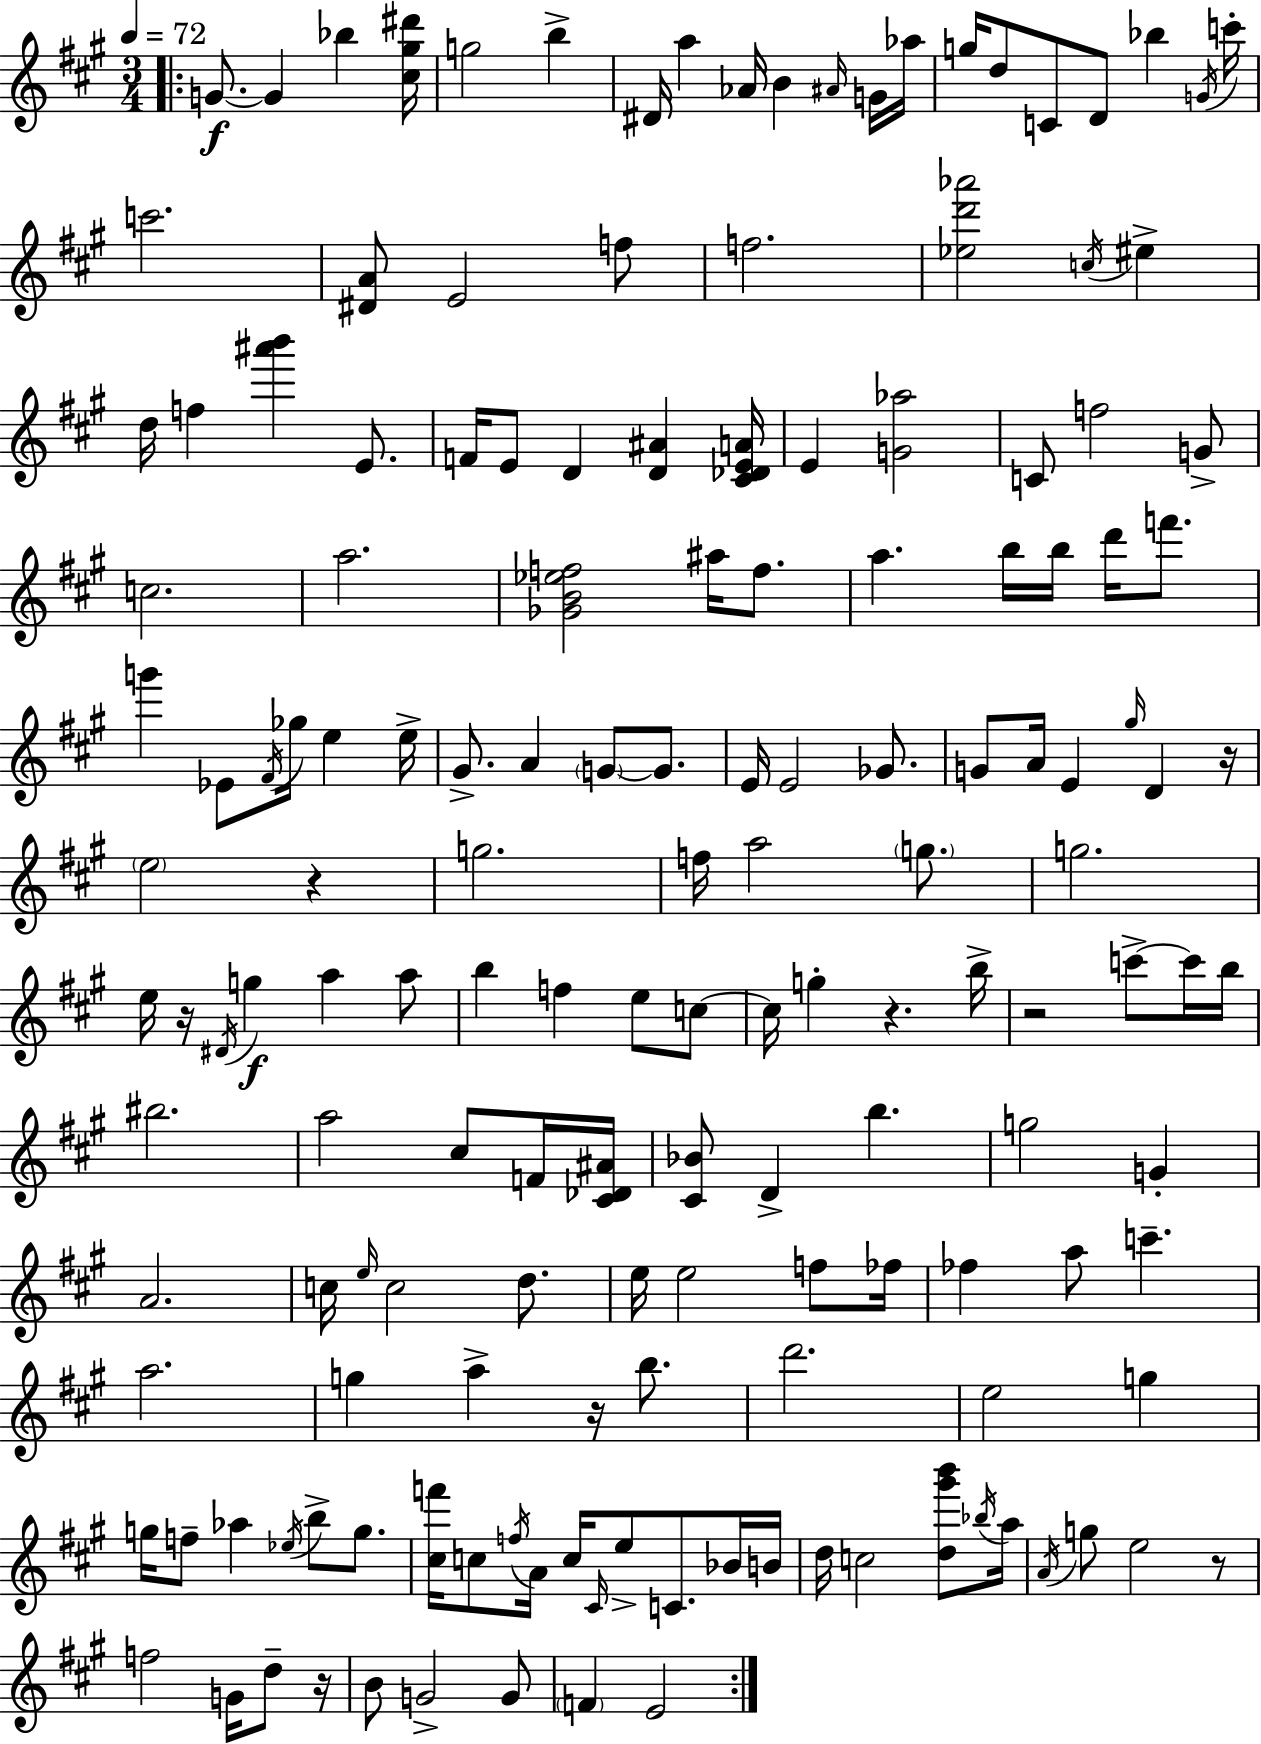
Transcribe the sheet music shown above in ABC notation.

X:1
T:
M:3/4
L:1/8
Q:1/4=72
K:A
|: !f!=G3/2- =G2 _b2 [c^g^d']/2 | =g4 !accent!b2 | ^D/2 a2 _A/2 B2 {^A/2} =G/2 _a/2 | =g/2 d =C D _b2 {/=G/2} .=c'/2 |
=c'6 | [^DA] E4 =f | =f6 | [_ed'_a']4 {/=c/2} !accent!^e2 |
d/2 =f2 [^a'b']2 E3/2 | =F/2 E D2 [D^A]2 [C_DE=A]/2 | E2 [=G_a]4 | =C =f4 !accent!=G |
=c6 | a6 | [_GB_e=f]4 ^a/2 =f3/2 | a3 b/2 b/2 d'/2 =f'3/2 |
=g'2 _E {/F/2} _g/2 =e2 !accent!=e/2 | !accent!G3/2 A2 =G- =G3/2 | E/2 E4 _G3/2 | =G A/2 E2 {^g/2} D2 z/2 |
e4 z2 | =g6 | =f/2 a4 =g3/2 | =g6 |
e/2 z/2 {/^D/2} !f!=g2 a2 a | b2 =f2 e =c- | =c/2 .=g2 z3 !accent!b/2 | z4 !accent!=c'- =c'/2 b/2 |
^b6 | a4 c =F/2 [C_D^A]/2 | [C_B] !accent!D2 =b3 | =g4 .=G2 |
A6 | =c/2 {e/2} =c4 d3/2 | e/2 e4 =f _f/2 | _f2 a !tenuto!=c'3 |
a6 | =g2 !accent!a2 z/2 b3/2 | d'6 | e4 =g2 |
=g/2 !tenuto!=f _a2 {/_e/2} !accent!b =g3/2 | [c=f']/2 =c {/=f/2} A/2 =c/2 {^C/2} !accent!e =C3/2 _B/2 =B/2 | d/2 =c4 [dg'b'] {/_b/2} a/2 | {/A/2} =g e4 z |
=f4 =G/2 !tenuto!d z/2 | B !accent!=G4 =G | =F2 E4 :|